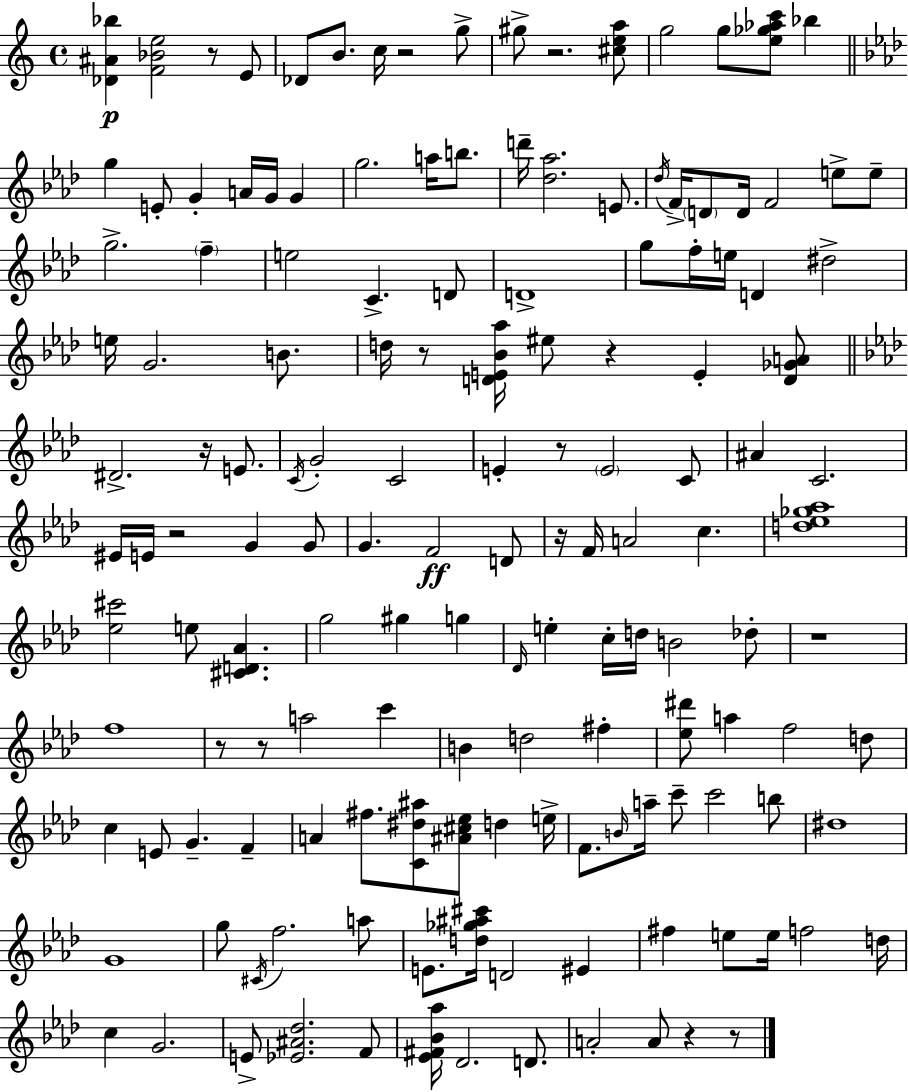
{
  \clef treble
  \time 4/4
  \defaultTimeSignature
  \key a \minor
  <des' ais' bes''>4\p <f' bes' e''>2 r8 e'8 | des'8 b'8. c''16 r2 g''8-> | gis''8-> r2. <cis'' e'' a''>8 | g''2 g''8 <e'' ges'' aes'' c'''>8 bes''4 | \break \bar "||" \break \key aes \major g''4 e'8-. g'4-. a'16 g'16 g'4 | g''2. a''16 b''8. | d'''16-- <des'' aes''>2. e'8. | \acciaccatura { des''16 } f'16-> \parenthesize d'8 d'16 f'2 e''8-> e''8-- | \break g''2.-> \parenthesize f''4-- | e''2 c'4.-> d'8 | d'1-> | g''8 f''16-. e''16 d'4 dis''2-> | \break e''16 g'2. b'8. | d''16 r8 <d' e' bes' aes''>16 eis''8 r4 e'4-. <d' ges' a'>8 | \bar "||" \break \key f \minor dis'2.-> r16 e'8. | \acciaccatura { c'16 } g'2-. c'2 | e'4-. r8 \parenthesize e'2 c'8 | ais'4 c'2. | \break eis'16 e'16 r2 g'4 g'8 | g'4. f'2\ff d'8 | r16 f'16 a'2 c''4. | <d'' ees'' ges'' aes''>1 | \break <ees'' cis'''>2 e''8 <cis' d' aes'>4. | g''2 gis''4 g''4 | \grace { des'16 } e''4-. c''16-. d''16 b'2 des''8-. | r1 | \break f''1 | r8 r8 a''2 c'''4 | b'4 d''2 fis''4-. | <ees'' dis'''>8 a''4 f''2 d''8 | \break c''4 e'8 g'4.-- f'4-- | a'4 fis''8. <c' dis'' ais''>8 <ais' cis'' ees''>8 d''4 e''16-> | f'8. \grace { b'16 } a''16-- c'''8-- c'''2 b''8 | dis''1 | \break g'1 | g''8 \acciaccatura { cis'16 } f''2. a''8 | e'8. <d'' ges'' ais'' cis'''>16 d'2 eis'4 | fis''4 e''8 e''16 f''2 d''16 | \break c''4 g'2. | e'8-> <ees' ais' des''>2. f'8 | <ees' fis' bes' aes''>16 des'2. d'8. | a'2-. a'8 r4 r8 | \break \bar "|."
}